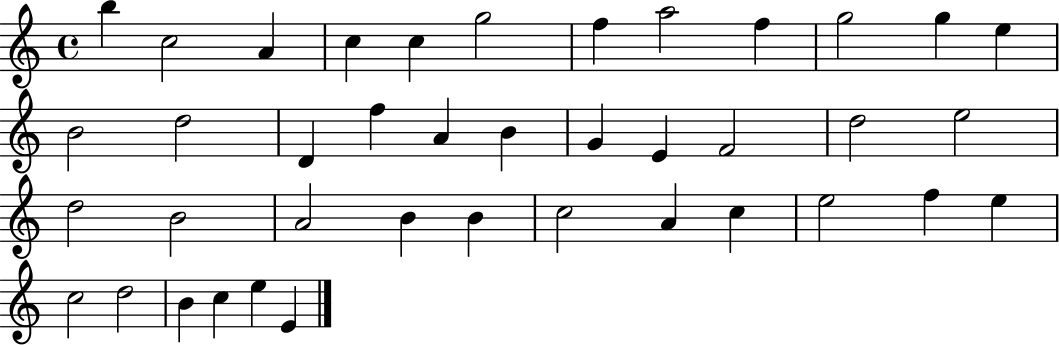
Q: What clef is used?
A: treble